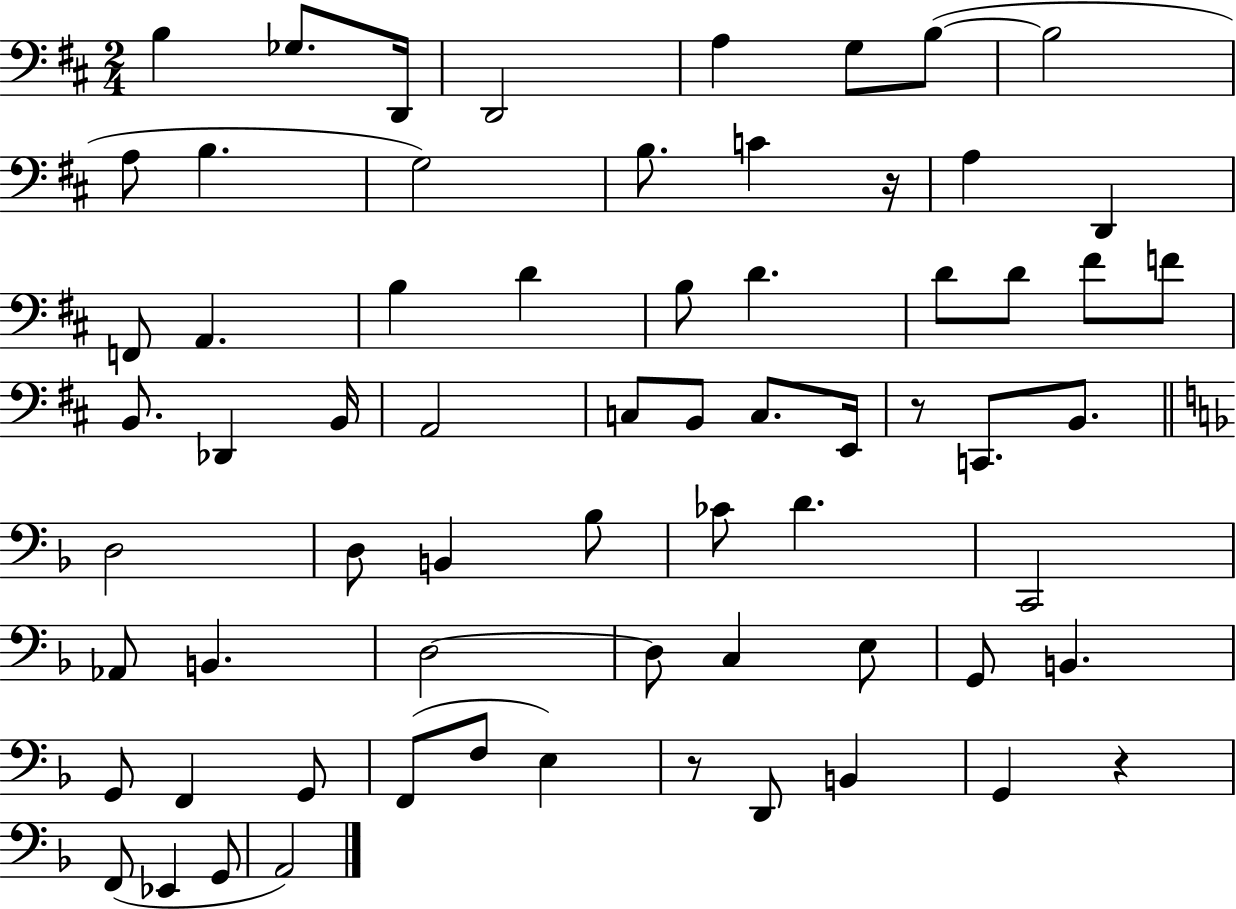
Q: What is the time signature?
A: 2/4